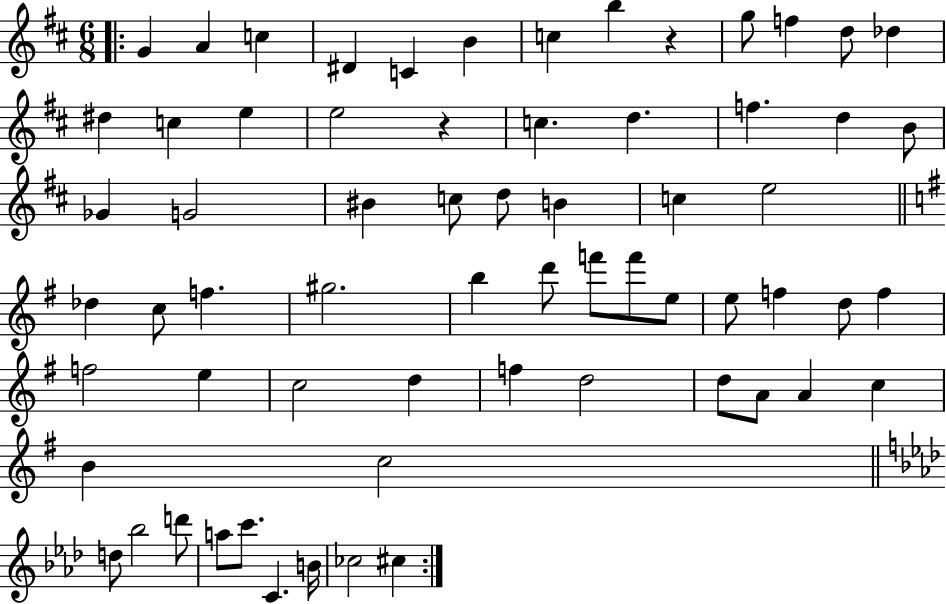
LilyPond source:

{
  \clef treble
  \numericTimeSignature
  \time 6/8
  \key d \major
  \repeat volta 2 { \bar ".|:" g'4 a'4 c''4 | dis'4 c'4 b'4 | c''4 b''4 r4 | g''8 f''4 d''8 des''4 | \break dis''4 c''4 e''4 | e''2 r4 | c''4. d''4. | f''4. d''4 b'8 | \break ges'4 g'2 | bis'4 c''8 d''8 b'4 | c''4 e''2 | \bar "||" \break \key e \minor des''4 c''8 f''4. | gis''2. | b''4 d'''8 f'''8 f'''8 e''8 | e''8 f''4 d''8 f''4 | \break f''2 e''4 | c''2 d''4 | f''4 d''2 | d''8 a'8 a'4 c''4 | \break b'4 c''2 | \bar "||" \break \key aes \major d''8 bes''2 d'''8 | a''8 c'''8. c'4. b'16 | ces''2 cis''4 | }
}